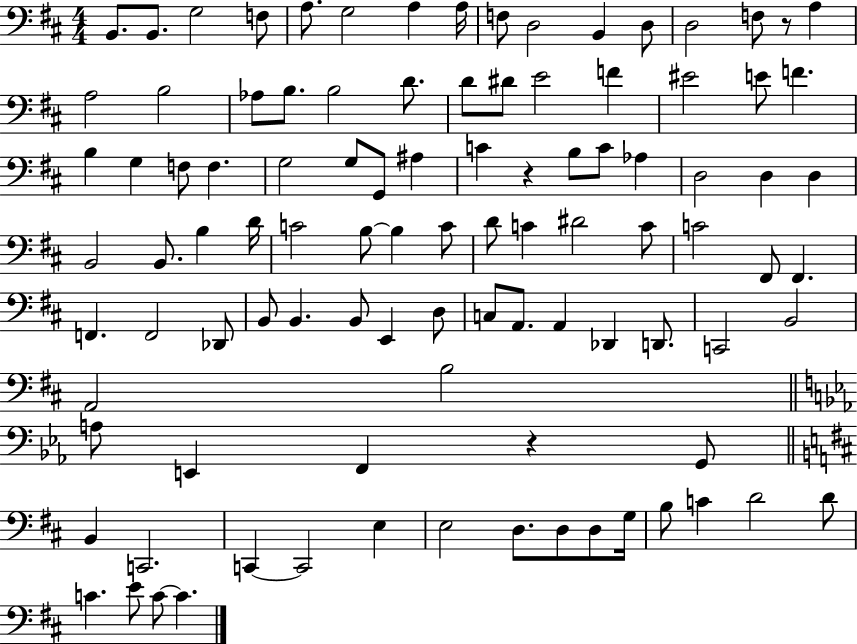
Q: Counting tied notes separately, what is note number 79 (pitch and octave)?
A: G2